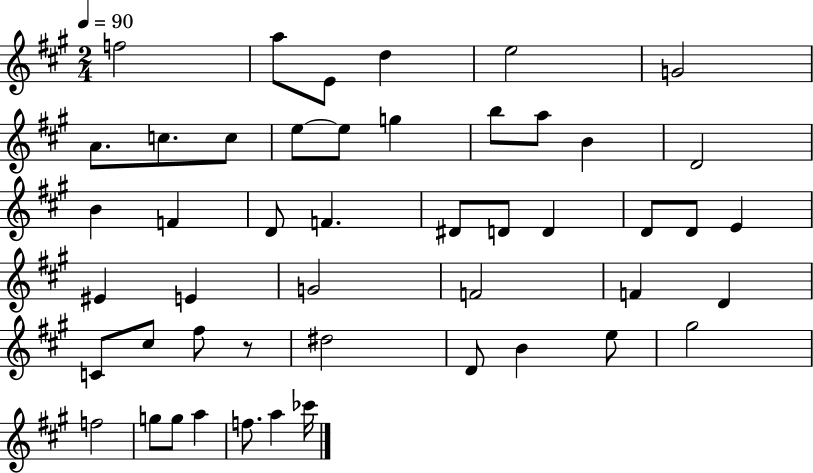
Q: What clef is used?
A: treble